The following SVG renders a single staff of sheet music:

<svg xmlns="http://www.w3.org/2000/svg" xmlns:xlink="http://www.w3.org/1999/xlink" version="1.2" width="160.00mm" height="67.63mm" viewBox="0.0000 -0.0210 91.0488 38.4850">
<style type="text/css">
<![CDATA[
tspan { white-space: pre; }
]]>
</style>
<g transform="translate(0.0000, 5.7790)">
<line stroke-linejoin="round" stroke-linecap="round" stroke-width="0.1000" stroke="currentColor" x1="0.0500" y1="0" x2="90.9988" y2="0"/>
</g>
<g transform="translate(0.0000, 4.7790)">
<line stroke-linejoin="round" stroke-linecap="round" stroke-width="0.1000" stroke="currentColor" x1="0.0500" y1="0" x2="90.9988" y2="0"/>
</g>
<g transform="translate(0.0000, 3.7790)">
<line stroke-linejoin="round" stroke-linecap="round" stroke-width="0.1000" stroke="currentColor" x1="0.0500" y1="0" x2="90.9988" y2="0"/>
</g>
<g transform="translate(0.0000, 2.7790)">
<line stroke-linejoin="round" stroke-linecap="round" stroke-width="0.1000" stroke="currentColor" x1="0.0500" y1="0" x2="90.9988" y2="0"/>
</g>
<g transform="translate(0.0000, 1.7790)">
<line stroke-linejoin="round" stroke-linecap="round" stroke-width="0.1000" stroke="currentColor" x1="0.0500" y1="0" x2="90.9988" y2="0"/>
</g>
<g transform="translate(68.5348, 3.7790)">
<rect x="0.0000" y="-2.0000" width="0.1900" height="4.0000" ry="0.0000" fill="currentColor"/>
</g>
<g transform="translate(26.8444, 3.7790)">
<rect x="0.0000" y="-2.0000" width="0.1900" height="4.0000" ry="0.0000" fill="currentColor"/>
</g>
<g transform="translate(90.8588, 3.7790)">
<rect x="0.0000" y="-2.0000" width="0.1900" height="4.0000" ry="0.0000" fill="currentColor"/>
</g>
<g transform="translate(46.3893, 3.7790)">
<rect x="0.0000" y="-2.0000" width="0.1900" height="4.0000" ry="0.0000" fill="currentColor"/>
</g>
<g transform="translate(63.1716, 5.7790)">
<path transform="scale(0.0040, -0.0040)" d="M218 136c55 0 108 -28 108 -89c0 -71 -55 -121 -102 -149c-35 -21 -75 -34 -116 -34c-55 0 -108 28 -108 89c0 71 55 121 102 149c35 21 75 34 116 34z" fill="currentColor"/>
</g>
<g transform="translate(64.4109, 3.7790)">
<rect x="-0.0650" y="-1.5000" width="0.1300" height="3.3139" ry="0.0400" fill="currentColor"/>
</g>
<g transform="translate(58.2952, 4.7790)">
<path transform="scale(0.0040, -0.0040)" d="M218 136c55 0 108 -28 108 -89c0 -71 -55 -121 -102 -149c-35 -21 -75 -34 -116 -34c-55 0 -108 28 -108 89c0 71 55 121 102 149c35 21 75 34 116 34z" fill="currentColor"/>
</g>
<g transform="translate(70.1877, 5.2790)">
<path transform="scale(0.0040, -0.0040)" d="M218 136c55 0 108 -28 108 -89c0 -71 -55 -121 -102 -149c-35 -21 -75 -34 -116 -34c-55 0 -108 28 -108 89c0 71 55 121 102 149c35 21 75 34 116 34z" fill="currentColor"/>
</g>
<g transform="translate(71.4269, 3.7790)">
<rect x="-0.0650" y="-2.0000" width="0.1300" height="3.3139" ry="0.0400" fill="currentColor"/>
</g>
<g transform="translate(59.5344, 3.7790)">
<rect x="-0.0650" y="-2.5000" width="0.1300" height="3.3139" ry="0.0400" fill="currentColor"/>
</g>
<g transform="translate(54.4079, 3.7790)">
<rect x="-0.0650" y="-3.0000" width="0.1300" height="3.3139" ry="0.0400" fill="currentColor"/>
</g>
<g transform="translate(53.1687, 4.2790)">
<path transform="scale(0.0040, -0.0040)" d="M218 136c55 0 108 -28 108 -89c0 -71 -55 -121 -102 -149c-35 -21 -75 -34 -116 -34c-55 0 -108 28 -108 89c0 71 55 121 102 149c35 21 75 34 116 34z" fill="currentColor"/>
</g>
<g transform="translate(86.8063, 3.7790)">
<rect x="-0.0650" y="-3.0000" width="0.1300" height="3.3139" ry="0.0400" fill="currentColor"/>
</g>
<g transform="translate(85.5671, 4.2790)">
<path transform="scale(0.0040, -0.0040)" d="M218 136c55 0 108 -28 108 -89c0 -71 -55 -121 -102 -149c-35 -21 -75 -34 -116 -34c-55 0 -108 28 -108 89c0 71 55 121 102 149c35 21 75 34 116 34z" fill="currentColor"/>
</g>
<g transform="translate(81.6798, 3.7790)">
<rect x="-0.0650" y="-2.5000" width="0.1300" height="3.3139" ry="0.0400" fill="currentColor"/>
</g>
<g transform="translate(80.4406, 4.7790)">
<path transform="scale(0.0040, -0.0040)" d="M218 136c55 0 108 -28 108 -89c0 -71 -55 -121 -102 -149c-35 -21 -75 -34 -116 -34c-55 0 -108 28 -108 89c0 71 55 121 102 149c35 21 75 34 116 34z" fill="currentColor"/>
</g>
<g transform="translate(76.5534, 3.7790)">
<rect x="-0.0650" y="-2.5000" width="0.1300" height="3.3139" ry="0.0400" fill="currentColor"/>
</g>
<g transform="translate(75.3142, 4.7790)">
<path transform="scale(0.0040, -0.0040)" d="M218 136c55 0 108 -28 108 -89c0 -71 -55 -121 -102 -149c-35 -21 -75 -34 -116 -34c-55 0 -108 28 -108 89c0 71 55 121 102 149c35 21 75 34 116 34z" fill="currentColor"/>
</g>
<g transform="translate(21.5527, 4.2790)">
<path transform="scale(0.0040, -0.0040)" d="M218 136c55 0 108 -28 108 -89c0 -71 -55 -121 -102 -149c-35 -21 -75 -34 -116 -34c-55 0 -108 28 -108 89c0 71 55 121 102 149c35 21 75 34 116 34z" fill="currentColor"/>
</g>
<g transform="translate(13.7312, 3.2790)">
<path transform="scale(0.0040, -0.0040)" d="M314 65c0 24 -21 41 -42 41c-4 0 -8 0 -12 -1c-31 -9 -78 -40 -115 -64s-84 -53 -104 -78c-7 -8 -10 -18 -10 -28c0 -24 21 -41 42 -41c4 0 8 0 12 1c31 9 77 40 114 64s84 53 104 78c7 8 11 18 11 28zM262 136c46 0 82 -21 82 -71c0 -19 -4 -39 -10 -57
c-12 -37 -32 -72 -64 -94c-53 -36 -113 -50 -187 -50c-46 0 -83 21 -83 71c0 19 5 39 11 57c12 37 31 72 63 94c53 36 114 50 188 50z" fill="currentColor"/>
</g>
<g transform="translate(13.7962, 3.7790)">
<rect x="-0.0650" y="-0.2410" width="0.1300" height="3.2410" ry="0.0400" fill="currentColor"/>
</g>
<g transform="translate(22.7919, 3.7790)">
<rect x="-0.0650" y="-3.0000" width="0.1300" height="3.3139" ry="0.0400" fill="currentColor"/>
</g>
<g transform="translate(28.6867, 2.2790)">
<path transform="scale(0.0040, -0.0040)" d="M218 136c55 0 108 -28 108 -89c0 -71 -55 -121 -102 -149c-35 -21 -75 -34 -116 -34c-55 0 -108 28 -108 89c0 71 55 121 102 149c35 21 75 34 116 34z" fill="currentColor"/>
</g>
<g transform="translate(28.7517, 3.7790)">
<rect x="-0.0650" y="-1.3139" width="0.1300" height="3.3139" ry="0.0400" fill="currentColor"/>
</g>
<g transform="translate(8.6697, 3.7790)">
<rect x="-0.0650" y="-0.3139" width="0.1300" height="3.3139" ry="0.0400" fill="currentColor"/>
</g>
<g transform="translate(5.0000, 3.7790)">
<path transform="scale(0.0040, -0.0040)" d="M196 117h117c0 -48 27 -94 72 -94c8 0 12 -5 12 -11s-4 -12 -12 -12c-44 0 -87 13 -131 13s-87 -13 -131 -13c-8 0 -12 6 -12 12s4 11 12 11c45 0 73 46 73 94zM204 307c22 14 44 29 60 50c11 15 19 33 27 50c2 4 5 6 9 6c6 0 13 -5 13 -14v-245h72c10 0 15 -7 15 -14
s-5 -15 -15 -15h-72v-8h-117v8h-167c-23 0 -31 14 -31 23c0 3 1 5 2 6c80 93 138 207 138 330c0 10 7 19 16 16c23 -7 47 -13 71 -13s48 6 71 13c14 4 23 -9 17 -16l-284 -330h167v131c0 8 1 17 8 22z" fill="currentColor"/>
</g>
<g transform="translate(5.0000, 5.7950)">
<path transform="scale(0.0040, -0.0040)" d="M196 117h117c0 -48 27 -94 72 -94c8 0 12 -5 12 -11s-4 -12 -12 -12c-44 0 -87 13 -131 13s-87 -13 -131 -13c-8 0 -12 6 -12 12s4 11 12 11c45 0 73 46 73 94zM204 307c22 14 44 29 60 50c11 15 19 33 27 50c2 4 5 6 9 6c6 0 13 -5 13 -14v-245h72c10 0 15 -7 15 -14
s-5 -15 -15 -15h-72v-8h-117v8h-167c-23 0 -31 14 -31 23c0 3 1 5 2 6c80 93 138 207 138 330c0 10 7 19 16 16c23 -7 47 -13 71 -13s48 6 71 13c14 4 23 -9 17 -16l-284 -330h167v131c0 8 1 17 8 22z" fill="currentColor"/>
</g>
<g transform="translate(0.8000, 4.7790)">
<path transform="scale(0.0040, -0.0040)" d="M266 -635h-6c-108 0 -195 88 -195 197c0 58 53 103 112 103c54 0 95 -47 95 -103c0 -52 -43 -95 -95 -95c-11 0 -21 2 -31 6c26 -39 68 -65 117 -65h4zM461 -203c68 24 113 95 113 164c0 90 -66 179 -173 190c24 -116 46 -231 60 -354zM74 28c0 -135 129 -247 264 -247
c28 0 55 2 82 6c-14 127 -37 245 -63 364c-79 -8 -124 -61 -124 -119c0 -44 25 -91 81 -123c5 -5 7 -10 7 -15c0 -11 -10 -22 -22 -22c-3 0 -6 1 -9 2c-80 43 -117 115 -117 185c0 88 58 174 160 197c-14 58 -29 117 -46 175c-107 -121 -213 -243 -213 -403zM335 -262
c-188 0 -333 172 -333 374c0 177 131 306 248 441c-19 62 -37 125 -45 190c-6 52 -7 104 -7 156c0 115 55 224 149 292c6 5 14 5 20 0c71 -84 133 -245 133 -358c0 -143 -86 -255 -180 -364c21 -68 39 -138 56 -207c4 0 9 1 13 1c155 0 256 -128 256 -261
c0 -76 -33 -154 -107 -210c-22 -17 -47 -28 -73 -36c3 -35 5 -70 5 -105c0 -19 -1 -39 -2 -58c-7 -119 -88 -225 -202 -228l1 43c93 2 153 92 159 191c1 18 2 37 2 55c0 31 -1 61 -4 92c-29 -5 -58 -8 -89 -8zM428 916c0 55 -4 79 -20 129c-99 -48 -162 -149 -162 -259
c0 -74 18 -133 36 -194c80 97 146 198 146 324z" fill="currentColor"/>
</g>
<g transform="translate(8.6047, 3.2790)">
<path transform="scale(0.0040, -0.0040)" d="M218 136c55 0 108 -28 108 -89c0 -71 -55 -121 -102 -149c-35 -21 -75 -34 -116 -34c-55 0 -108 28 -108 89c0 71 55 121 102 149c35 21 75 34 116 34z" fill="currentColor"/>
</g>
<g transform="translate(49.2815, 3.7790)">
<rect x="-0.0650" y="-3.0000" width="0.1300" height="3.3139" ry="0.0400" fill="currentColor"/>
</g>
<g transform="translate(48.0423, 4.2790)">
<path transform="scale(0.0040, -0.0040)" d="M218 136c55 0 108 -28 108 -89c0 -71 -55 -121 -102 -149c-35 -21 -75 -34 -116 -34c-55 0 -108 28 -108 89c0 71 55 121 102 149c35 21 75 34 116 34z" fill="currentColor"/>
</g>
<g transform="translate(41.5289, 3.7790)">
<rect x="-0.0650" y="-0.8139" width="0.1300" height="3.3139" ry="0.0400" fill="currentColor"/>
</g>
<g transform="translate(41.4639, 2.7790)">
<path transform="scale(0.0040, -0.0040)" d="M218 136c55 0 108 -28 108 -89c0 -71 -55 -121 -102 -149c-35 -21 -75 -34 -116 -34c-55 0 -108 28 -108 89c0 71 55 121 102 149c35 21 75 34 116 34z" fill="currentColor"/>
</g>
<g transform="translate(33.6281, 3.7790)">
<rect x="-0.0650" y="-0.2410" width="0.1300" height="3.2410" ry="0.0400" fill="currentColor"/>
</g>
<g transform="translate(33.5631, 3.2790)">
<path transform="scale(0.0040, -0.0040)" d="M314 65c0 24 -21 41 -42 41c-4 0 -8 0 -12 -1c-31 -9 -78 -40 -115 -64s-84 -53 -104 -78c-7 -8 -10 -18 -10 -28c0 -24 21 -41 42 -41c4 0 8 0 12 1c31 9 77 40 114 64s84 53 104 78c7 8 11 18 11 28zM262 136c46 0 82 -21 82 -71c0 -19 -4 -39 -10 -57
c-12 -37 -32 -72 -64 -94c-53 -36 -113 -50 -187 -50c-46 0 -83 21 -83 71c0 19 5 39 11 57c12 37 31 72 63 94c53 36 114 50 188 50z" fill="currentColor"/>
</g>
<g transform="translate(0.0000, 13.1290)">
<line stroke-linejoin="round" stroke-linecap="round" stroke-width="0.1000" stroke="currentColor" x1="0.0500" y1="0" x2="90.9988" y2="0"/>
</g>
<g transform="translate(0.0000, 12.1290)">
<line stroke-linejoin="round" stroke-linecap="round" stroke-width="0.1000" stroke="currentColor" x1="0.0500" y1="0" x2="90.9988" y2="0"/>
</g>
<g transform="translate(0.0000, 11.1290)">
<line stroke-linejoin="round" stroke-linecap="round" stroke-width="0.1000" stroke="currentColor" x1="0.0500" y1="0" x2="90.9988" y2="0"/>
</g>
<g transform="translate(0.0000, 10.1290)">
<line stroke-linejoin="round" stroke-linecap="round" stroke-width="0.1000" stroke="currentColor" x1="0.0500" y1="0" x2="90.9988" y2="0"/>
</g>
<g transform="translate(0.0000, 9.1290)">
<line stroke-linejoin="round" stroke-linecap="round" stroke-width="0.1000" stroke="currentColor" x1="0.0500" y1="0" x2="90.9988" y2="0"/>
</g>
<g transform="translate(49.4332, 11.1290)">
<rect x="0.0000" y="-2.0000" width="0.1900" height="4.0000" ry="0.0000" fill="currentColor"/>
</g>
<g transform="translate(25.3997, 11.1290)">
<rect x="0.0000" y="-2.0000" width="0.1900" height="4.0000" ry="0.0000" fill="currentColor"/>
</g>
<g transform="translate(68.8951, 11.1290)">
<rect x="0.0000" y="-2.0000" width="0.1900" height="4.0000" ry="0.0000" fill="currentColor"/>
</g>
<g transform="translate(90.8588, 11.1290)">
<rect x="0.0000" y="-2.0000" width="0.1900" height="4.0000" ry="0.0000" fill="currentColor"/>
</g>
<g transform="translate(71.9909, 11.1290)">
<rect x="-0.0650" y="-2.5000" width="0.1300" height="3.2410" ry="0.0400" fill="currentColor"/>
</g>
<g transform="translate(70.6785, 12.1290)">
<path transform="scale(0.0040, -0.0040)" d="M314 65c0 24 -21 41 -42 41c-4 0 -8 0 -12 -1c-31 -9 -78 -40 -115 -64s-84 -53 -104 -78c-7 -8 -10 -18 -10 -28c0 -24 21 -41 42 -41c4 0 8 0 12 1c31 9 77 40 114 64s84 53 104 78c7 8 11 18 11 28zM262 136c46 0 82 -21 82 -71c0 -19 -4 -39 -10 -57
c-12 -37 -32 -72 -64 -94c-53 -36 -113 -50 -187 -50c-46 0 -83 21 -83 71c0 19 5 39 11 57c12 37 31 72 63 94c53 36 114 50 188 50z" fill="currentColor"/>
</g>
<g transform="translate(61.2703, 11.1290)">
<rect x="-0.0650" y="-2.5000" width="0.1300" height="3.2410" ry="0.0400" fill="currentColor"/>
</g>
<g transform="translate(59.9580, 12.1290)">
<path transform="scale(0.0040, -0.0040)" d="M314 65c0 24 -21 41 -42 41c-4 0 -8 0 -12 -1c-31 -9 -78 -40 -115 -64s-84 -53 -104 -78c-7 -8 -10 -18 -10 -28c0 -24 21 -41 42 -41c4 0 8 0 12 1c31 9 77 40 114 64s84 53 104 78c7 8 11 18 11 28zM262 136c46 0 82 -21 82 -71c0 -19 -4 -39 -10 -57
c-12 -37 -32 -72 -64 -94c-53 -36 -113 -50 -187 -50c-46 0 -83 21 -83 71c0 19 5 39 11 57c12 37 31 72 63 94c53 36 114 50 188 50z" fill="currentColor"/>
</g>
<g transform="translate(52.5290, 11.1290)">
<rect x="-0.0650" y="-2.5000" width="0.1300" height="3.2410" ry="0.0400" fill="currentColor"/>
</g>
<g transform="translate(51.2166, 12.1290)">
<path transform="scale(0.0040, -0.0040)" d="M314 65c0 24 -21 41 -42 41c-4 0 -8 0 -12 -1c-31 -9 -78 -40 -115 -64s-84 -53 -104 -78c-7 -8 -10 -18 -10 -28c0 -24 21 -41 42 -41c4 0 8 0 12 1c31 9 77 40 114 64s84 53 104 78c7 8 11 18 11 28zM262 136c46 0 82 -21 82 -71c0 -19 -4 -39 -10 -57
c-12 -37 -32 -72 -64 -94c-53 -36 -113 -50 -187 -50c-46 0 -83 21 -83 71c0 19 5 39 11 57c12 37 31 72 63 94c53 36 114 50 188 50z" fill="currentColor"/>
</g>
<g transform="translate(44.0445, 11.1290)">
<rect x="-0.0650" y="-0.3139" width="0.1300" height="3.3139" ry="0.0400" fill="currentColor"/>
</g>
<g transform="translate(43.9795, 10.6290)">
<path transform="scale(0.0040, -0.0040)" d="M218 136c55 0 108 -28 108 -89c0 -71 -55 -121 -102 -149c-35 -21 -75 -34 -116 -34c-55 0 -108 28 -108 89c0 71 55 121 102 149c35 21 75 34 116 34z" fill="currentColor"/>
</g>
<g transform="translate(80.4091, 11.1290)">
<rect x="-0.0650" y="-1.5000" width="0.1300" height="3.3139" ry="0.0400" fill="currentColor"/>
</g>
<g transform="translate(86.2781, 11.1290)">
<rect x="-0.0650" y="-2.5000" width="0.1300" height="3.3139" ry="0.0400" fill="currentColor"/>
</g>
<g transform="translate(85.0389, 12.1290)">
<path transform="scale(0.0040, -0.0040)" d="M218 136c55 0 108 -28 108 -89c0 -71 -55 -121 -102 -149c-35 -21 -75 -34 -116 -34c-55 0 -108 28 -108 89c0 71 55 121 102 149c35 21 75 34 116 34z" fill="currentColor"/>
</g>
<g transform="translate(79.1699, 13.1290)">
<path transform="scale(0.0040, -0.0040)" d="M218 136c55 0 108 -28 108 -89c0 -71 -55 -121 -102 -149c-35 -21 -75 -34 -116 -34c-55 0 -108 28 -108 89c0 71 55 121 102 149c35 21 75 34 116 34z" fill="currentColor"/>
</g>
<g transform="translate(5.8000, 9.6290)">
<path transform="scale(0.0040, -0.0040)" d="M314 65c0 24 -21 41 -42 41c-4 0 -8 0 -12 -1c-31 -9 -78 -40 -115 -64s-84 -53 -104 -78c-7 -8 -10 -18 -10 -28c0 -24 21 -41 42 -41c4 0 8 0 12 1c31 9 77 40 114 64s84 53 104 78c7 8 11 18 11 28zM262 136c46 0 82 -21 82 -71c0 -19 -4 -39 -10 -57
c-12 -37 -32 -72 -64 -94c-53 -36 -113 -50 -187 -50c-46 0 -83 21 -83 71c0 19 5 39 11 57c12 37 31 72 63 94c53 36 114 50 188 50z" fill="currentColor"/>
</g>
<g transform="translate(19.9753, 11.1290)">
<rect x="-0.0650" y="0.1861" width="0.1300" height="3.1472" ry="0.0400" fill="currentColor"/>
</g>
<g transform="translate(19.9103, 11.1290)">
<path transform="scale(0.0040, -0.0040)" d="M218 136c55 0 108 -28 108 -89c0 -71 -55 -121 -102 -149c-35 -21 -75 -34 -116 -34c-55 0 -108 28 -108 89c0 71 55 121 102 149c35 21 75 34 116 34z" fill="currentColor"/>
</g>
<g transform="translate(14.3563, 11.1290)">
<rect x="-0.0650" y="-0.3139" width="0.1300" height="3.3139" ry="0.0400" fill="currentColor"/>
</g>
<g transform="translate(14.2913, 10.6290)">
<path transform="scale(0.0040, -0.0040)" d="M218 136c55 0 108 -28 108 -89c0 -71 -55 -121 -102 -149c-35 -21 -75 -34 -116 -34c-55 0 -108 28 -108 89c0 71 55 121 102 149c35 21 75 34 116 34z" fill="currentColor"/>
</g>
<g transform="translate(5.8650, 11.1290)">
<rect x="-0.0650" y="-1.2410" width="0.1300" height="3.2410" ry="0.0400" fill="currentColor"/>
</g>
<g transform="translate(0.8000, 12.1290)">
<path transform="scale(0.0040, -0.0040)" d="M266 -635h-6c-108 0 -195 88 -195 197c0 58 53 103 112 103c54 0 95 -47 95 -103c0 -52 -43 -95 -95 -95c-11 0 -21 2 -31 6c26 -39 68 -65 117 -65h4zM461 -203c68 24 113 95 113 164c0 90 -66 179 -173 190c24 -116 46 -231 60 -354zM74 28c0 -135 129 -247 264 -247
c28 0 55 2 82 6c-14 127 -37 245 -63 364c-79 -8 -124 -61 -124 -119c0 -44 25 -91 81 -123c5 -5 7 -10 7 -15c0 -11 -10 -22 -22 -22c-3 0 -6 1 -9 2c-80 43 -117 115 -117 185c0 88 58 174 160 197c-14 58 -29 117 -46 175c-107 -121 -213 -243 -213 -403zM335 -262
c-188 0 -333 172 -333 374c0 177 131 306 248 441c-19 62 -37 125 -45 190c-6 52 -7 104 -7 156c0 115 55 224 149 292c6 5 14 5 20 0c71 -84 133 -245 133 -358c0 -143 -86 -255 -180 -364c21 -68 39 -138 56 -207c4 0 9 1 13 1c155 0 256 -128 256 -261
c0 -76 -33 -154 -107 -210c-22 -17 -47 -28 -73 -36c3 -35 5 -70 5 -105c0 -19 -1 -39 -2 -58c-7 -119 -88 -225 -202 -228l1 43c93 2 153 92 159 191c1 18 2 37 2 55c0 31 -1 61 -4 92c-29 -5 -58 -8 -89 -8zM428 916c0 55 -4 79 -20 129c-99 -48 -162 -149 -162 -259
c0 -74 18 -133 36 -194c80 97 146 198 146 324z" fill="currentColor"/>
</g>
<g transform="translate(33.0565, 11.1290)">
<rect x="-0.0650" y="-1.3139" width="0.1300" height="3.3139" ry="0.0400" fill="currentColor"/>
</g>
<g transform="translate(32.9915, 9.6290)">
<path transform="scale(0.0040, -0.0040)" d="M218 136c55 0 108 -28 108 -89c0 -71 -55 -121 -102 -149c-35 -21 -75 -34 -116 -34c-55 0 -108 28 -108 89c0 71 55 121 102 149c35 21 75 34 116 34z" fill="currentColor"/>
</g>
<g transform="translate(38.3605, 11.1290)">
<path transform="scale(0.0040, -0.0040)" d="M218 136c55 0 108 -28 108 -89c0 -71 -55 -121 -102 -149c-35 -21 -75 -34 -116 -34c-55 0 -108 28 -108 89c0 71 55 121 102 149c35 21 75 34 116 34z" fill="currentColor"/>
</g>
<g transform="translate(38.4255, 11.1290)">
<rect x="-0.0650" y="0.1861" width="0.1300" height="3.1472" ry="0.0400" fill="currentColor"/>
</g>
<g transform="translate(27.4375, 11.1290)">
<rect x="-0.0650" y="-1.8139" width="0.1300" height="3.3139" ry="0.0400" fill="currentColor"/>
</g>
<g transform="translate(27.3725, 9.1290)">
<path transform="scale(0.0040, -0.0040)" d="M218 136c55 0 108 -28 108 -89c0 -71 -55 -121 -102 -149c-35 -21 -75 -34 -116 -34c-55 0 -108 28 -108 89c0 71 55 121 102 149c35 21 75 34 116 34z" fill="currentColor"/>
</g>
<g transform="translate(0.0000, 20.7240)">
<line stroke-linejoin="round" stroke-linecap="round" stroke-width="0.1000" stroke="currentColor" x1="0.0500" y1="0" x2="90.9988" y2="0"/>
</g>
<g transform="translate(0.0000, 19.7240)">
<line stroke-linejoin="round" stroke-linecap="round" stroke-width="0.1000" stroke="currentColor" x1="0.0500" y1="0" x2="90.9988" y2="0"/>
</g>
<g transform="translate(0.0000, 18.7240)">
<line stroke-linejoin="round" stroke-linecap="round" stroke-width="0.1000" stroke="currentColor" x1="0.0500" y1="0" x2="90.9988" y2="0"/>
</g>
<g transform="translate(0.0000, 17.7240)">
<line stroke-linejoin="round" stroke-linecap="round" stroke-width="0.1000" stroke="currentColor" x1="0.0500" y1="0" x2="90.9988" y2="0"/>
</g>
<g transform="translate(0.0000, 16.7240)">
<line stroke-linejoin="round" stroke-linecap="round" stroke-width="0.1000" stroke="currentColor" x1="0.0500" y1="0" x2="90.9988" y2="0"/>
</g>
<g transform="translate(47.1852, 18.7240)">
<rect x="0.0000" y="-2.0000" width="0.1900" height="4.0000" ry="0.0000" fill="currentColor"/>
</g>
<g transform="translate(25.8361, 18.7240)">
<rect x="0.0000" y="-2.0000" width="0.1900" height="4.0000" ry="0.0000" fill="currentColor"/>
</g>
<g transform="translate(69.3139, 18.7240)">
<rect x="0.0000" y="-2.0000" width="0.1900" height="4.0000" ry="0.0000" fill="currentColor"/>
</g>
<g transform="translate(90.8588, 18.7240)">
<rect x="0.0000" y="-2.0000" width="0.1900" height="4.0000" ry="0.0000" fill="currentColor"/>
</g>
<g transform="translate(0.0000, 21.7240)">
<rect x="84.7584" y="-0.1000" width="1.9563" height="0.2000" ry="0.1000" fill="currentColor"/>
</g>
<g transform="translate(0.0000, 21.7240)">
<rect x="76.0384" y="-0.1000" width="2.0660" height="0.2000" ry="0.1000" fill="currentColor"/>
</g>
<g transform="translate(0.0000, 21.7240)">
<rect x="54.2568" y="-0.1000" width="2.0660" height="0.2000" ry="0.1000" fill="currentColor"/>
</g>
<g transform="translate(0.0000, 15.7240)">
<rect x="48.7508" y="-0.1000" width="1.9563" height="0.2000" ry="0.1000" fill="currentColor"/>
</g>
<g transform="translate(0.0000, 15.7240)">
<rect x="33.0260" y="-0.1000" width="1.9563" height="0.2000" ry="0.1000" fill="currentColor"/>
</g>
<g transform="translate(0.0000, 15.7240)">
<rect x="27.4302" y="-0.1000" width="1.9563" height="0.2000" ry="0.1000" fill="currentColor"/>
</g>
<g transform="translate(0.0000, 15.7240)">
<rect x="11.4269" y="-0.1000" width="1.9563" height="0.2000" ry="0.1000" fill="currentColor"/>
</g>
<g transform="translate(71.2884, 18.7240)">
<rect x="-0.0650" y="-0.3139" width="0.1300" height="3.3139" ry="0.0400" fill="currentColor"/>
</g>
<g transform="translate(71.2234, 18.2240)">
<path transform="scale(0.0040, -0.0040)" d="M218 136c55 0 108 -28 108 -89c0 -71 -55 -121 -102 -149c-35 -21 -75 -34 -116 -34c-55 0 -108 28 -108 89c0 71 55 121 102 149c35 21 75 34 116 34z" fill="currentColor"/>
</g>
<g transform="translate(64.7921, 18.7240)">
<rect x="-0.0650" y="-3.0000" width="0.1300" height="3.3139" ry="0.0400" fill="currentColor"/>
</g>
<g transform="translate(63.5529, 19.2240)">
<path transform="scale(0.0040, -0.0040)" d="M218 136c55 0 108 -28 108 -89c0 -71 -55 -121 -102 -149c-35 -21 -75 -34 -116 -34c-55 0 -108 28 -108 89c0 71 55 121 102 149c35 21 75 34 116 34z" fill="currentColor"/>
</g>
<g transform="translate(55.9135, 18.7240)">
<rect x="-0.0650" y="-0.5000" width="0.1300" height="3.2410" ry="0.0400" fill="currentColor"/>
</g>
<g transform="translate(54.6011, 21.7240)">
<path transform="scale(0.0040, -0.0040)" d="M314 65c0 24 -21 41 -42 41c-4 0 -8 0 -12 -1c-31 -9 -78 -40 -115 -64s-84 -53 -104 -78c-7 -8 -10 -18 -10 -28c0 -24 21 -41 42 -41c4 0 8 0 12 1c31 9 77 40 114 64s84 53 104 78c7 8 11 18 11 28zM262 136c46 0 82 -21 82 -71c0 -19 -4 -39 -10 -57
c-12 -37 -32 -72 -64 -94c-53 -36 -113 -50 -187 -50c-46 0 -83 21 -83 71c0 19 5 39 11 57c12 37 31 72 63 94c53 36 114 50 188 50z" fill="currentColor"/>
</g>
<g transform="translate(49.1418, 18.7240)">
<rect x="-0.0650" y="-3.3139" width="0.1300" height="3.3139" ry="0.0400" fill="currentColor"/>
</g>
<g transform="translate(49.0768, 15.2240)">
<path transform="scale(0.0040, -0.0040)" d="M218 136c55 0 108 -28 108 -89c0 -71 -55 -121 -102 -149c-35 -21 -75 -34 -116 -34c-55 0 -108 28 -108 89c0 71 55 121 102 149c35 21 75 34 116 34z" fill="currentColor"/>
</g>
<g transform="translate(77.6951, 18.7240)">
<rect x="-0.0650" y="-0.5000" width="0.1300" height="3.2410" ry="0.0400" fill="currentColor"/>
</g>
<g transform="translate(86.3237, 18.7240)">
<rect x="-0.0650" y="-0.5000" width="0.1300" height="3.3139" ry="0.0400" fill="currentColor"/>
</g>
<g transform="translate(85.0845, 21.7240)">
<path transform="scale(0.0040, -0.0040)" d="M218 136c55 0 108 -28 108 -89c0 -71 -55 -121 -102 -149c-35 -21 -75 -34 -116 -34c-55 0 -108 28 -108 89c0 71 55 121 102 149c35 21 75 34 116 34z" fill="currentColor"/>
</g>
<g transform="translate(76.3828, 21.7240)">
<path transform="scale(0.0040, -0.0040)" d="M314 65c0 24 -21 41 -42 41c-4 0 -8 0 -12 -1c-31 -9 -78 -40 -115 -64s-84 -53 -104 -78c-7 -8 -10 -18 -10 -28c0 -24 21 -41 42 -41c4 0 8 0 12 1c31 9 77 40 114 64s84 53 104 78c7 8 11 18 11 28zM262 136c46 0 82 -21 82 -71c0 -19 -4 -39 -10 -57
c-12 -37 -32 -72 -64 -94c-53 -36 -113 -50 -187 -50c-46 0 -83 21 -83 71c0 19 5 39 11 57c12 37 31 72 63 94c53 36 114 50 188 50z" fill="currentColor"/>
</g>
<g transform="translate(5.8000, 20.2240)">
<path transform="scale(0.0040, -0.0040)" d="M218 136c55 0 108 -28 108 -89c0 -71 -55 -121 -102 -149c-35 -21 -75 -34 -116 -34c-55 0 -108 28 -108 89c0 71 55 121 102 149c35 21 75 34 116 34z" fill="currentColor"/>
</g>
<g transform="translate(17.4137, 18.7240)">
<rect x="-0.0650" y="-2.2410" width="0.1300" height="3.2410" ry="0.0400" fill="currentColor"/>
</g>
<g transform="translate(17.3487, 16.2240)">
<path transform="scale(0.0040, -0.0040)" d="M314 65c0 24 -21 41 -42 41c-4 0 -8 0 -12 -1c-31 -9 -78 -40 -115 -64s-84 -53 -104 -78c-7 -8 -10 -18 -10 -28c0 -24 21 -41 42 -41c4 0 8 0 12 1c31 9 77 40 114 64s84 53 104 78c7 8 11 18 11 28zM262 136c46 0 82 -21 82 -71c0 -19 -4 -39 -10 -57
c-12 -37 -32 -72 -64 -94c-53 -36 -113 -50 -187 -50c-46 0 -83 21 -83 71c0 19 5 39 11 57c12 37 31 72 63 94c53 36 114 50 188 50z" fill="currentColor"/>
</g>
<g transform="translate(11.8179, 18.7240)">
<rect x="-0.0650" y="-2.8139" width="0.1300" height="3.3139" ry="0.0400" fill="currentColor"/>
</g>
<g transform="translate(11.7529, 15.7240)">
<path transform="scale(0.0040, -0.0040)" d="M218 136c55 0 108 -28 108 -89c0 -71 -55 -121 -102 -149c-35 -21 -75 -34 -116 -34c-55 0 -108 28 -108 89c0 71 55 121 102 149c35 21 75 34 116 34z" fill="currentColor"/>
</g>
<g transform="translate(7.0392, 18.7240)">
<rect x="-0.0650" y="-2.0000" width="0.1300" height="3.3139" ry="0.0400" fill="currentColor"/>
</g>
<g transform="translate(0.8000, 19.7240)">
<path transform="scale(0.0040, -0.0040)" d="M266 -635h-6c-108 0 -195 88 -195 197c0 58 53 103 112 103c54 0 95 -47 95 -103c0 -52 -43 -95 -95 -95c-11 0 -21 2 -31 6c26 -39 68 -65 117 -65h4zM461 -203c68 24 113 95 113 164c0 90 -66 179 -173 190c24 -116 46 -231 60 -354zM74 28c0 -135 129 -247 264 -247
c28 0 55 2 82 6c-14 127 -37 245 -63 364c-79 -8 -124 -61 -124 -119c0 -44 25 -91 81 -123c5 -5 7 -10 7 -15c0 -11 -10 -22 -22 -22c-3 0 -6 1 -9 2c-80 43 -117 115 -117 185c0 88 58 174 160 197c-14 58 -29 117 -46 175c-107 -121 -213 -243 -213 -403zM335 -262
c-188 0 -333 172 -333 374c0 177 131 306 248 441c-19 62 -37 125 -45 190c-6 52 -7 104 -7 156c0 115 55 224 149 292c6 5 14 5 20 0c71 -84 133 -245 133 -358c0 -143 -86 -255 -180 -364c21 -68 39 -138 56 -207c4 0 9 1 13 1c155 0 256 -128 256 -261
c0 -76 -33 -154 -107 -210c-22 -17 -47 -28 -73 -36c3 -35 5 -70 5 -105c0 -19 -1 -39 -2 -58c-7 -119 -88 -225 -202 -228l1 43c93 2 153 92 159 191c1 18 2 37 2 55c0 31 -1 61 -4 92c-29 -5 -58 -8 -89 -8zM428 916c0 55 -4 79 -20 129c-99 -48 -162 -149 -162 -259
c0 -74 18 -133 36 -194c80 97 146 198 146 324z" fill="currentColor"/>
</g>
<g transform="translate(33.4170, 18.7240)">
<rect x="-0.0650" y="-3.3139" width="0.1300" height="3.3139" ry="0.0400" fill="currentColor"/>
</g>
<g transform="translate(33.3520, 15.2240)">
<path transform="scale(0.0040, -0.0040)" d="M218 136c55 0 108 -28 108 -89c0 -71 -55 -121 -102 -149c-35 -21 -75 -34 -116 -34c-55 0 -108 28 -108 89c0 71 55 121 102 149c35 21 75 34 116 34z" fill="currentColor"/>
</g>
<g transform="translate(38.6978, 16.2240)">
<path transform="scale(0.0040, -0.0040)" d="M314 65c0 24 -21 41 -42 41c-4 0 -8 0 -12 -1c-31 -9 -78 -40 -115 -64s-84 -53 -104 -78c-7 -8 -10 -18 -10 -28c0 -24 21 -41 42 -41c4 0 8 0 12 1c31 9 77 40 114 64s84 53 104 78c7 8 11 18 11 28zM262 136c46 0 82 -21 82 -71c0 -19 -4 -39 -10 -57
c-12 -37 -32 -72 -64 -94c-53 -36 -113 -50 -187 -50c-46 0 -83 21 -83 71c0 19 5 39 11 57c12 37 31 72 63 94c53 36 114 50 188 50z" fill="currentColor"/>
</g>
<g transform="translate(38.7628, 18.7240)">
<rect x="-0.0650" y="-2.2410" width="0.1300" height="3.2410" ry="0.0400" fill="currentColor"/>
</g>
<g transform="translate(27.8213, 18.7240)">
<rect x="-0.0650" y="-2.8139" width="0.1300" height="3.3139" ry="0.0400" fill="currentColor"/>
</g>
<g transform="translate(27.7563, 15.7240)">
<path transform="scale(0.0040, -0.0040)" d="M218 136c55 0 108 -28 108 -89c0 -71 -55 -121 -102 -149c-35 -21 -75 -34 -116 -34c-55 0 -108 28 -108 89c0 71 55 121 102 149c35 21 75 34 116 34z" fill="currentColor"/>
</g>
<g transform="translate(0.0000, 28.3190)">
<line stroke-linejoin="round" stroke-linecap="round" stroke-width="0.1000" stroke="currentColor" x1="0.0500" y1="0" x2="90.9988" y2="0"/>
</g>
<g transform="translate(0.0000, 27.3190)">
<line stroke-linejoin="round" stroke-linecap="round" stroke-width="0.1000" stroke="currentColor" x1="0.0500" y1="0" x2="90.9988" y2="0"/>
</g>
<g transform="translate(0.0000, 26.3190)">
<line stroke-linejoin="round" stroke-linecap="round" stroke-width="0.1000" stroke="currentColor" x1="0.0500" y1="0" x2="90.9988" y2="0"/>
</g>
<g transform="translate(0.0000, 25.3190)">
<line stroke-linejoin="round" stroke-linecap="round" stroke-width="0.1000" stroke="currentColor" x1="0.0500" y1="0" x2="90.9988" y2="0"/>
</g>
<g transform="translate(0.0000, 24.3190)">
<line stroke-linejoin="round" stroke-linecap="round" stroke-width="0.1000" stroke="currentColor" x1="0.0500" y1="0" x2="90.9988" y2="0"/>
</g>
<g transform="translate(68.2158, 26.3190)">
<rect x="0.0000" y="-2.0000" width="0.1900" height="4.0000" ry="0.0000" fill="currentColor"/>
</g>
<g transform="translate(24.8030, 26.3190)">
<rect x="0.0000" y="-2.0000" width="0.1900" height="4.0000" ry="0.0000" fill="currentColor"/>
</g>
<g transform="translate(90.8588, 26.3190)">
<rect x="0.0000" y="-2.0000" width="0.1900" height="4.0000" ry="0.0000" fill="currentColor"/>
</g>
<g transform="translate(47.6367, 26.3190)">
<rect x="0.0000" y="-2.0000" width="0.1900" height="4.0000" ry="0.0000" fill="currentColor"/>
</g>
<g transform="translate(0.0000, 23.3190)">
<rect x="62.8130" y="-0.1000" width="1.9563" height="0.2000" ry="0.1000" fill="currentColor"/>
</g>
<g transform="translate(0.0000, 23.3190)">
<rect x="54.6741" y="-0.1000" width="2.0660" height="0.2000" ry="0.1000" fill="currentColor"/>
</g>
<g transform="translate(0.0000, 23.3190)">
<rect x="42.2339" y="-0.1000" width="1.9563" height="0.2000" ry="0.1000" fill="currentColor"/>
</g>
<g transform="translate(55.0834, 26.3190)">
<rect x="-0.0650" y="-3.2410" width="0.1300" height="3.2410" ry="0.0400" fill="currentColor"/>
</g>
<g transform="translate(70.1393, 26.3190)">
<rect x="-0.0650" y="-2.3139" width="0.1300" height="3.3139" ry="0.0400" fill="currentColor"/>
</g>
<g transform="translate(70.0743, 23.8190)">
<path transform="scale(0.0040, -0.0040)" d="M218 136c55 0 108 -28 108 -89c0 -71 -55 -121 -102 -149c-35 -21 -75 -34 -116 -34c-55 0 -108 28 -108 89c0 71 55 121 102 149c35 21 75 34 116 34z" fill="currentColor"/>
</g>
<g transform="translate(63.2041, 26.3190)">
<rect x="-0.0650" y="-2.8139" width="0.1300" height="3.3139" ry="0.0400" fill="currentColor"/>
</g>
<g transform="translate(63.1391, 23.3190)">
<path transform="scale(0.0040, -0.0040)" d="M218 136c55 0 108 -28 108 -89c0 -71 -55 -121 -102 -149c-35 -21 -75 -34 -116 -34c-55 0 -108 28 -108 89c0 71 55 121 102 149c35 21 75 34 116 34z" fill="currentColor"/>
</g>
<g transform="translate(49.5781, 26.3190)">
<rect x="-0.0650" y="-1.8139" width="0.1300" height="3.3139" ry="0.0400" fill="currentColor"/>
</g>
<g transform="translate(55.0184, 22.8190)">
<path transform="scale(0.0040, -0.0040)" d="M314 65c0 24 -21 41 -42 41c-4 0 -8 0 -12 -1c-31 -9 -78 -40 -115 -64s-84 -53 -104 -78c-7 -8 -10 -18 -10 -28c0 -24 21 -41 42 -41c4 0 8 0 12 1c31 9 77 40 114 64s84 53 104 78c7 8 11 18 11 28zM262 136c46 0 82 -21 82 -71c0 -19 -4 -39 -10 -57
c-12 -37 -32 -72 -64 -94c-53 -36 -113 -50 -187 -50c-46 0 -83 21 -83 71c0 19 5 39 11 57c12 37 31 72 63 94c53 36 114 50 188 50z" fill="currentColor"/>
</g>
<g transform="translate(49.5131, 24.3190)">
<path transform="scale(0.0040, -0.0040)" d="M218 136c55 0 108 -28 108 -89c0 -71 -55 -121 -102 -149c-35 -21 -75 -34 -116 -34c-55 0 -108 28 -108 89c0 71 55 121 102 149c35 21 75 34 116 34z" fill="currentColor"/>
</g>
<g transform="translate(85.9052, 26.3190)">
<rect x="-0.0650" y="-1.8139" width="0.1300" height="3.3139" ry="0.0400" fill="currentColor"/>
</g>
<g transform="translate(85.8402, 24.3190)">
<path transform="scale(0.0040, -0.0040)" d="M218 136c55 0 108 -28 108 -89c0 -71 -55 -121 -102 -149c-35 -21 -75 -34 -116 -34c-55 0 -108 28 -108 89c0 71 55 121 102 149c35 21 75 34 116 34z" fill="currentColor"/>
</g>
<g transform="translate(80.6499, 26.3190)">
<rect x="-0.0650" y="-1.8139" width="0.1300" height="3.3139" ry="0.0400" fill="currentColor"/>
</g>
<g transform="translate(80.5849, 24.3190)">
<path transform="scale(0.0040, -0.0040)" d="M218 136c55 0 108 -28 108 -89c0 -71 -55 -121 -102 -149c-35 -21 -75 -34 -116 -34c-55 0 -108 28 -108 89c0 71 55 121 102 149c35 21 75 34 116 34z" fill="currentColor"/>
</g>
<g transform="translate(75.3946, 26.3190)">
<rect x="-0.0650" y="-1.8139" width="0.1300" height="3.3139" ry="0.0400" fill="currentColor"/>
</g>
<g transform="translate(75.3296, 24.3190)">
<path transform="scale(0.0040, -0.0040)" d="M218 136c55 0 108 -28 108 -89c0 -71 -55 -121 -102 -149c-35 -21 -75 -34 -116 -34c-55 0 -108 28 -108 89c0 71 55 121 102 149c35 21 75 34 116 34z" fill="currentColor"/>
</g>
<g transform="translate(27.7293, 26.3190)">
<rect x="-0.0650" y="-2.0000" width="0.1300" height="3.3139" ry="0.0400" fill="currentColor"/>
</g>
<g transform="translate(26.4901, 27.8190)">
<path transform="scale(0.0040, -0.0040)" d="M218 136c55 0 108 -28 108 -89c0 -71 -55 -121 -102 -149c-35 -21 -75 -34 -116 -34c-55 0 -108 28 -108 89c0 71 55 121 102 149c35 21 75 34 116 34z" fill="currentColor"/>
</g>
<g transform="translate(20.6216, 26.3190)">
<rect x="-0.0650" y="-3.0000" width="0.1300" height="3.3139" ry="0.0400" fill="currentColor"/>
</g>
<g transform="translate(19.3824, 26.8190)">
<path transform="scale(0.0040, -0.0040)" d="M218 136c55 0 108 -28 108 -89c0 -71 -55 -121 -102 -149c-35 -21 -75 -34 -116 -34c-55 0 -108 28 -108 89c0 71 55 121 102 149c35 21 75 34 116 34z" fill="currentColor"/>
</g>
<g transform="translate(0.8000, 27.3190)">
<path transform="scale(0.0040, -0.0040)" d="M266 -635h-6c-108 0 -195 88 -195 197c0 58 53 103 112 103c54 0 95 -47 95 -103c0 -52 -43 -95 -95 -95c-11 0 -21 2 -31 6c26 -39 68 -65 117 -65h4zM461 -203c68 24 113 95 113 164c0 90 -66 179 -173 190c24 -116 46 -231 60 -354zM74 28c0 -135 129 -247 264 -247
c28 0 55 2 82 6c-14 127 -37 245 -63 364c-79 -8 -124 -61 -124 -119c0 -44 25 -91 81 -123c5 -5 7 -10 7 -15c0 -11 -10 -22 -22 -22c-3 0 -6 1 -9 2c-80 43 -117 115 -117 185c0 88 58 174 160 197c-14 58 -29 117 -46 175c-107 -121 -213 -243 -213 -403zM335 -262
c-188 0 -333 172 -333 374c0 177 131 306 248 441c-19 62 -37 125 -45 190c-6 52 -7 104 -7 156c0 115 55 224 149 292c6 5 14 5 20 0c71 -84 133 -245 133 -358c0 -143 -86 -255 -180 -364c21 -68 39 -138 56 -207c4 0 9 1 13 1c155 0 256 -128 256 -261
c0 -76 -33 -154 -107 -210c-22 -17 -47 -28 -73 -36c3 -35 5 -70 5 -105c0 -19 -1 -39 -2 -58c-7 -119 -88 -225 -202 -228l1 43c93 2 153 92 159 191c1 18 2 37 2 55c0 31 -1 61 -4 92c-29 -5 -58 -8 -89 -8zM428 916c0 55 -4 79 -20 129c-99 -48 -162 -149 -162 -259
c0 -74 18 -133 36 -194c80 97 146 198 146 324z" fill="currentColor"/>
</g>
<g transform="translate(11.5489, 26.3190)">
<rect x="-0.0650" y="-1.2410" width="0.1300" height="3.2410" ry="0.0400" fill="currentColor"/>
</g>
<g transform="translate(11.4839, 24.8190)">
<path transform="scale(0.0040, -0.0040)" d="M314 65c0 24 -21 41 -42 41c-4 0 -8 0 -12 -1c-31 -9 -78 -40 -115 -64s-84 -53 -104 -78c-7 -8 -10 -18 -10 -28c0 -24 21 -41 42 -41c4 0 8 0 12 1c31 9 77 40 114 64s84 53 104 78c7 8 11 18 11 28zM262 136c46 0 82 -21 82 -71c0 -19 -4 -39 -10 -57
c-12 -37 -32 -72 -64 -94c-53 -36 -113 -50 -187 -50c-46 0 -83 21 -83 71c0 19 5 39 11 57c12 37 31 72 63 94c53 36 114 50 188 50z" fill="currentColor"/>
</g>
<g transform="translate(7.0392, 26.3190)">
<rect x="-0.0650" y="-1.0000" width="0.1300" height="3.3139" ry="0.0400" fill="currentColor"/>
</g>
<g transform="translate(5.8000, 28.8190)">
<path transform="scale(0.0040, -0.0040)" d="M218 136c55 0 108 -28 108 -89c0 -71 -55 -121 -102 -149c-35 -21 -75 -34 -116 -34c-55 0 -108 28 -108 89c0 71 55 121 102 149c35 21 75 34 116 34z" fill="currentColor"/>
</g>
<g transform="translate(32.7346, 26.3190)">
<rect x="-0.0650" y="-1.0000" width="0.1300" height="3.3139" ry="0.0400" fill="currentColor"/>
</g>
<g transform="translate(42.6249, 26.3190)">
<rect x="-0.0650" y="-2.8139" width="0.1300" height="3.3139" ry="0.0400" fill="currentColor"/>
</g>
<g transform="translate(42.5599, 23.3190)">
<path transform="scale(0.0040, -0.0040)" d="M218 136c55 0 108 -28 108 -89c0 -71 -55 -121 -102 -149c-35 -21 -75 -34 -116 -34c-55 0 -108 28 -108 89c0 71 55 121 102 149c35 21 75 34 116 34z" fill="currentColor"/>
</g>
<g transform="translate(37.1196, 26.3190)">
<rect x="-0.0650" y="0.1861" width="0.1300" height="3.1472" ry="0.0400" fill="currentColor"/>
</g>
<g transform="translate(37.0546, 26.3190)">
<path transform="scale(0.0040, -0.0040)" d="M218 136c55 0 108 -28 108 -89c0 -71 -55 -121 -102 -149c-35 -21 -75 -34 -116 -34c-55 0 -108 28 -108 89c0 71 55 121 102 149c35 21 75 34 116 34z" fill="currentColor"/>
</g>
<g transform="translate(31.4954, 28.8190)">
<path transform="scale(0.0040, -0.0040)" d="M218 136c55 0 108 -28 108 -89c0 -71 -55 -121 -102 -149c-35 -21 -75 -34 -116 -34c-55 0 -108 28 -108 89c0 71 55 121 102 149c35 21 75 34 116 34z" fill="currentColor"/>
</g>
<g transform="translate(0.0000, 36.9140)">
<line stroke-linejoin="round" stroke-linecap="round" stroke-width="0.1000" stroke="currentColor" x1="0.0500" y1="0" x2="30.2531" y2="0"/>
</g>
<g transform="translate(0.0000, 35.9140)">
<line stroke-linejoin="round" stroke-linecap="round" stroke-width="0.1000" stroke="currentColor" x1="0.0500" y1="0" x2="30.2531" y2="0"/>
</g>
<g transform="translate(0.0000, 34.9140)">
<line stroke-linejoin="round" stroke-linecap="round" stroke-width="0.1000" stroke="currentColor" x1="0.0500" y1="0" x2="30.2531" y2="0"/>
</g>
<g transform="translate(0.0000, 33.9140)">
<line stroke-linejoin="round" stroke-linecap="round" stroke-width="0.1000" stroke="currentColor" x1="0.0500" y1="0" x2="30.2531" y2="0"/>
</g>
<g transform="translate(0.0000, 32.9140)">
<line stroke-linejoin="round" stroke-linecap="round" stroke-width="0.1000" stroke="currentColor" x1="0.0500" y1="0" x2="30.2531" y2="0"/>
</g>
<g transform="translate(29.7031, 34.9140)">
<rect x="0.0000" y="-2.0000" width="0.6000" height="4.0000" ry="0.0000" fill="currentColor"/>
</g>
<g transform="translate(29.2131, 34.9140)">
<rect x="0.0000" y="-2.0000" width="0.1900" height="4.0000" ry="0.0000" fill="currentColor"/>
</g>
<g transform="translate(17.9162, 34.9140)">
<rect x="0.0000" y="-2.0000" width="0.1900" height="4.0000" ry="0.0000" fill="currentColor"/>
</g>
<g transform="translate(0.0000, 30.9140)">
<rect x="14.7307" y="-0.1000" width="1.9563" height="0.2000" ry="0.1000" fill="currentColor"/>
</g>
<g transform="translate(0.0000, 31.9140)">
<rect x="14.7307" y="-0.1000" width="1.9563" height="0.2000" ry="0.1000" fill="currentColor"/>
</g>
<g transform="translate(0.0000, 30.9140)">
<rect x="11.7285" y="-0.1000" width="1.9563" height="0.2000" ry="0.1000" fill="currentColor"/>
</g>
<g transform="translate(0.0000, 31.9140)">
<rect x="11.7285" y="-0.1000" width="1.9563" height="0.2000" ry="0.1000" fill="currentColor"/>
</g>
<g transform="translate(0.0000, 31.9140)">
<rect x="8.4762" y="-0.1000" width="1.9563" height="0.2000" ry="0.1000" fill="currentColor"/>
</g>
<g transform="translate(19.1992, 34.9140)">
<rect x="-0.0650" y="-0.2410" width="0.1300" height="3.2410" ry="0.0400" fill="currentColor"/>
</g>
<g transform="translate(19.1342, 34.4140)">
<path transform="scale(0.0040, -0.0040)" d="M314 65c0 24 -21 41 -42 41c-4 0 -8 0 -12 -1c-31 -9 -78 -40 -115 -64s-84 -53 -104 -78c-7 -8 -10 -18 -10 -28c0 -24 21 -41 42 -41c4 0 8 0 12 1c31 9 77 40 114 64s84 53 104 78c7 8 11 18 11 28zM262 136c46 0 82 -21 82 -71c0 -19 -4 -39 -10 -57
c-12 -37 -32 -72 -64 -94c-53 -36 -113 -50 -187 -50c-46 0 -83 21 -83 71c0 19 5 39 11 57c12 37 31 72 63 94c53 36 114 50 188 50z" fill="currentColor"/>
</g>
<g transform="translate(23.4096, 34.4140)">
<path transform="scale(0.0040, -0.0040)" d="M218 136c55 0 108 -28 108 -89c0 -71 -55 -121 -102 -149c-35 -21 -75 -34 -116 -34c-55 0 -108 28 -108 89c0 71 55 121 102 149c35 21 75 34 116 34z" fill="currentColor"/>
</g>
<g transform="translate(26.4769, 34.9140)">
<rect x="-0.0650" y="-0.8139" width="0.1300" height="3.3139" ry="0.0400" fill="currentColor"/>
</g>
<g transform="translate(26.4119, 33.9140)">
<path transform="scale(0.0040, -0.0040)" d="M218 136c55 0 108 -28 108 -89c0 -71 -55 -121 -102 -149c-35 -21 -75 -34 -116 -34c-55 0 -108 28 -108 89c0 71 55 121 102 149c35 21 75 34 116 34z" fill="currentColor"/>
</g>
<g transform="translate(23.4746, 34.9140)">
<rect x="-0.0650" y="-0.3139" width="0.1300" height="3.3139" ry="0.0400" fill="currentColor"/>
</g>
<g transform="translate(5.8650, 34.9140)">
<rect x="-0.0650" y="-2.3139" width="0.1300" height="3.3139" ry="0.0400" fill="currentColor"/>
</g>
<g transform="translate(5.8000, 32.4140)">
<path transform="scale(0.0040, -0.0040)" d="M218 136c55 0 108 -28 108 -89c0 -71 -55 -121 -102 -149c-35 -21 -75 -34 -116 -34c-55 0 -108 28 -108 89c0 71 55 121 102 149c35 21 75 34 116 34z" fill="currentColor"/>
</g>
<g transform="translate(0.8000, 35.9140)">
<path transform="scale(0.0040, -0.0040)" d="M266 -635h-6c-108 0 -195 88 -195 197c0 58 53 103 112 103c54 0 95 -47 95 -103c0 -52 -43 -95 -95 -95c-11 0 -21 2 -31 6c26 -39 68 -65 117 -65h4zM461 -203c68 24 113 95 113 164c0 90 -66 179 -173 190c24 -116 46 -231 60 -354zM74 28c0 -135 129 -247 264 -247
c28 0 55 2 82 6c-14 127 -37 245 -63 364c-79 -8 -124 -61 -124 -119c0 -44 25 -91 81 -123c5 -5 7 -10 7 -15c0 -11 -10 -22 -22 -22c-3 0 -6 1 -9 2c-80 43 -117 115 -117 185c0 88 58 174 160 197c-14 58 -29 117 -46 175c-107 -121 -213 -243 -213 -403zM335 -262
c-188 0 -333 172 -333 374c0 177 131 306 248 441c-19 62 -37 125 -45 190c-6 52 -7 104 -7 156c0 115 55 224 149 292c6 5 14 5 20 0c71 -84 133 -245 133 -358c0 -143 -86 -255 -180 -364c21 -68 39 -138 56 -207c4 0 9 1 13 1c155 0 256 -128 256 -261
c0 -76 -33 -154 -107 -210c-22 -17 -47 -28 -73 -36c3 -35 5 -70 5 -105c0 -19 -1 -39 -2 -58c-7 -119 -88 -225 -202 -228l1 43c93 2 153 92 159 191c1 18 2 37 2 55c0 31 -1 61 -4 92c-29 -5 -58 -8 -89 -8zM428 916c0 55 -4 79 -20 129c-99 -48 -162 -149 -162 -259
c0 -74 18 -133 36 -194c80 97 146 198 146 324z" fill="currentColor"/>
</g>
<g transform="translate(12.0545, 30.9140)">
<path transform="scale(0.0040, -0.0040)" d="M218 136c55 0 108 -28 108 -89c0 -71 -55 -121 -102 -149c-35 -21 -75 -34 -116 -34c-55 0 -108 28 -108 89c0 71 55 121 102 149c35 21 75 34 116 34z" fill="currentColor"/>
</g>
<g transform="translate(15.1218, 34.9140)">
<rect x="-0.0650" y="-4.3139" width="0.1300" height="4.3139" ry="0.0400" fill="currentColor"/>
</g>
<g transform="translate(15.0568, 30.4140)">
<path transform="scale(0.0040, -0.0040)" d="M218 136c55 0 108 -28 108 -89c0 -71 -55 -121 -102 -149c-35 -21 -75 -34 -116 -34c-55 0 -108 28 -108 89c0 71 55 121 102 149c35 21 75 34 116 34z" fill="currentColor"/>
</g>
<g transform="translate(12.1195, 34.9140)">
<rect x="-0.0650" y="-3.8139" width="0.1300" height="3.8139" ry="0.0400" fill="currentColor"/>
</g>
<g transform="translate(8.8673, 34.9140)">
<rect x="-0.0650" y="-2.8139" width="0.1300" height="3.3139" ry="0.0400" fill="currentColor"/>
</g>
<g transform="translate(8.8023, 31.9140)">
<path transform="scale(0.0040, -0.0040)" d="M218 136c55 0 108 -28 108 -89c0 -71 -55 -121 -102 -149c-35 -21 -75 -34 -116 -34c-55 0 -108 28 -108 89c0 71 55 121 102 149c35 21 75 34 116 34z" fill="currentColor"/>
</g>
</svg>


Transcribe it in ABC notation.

X:1
T:
M:4/4
L:1/8
K:C
c2 c4 A2 | e2 c4 d2 | A2 A2 G2 E2 | F2 G2 G2 A2 |
e4 c2 B2 | f2 e2 B2 c2 | G4 G4 | G4 E2 G2 |
F2 a2 g4 | a2 b2 g4 | b2 C4 A2 | c2 C4 C2 |
D2 e4 A2 | F2 D2 B2 a2 | f2 b4 a2 | g2 f2 f2 f2 |
g2 a2 c'2 d'2 | c4 c2 d2 |]